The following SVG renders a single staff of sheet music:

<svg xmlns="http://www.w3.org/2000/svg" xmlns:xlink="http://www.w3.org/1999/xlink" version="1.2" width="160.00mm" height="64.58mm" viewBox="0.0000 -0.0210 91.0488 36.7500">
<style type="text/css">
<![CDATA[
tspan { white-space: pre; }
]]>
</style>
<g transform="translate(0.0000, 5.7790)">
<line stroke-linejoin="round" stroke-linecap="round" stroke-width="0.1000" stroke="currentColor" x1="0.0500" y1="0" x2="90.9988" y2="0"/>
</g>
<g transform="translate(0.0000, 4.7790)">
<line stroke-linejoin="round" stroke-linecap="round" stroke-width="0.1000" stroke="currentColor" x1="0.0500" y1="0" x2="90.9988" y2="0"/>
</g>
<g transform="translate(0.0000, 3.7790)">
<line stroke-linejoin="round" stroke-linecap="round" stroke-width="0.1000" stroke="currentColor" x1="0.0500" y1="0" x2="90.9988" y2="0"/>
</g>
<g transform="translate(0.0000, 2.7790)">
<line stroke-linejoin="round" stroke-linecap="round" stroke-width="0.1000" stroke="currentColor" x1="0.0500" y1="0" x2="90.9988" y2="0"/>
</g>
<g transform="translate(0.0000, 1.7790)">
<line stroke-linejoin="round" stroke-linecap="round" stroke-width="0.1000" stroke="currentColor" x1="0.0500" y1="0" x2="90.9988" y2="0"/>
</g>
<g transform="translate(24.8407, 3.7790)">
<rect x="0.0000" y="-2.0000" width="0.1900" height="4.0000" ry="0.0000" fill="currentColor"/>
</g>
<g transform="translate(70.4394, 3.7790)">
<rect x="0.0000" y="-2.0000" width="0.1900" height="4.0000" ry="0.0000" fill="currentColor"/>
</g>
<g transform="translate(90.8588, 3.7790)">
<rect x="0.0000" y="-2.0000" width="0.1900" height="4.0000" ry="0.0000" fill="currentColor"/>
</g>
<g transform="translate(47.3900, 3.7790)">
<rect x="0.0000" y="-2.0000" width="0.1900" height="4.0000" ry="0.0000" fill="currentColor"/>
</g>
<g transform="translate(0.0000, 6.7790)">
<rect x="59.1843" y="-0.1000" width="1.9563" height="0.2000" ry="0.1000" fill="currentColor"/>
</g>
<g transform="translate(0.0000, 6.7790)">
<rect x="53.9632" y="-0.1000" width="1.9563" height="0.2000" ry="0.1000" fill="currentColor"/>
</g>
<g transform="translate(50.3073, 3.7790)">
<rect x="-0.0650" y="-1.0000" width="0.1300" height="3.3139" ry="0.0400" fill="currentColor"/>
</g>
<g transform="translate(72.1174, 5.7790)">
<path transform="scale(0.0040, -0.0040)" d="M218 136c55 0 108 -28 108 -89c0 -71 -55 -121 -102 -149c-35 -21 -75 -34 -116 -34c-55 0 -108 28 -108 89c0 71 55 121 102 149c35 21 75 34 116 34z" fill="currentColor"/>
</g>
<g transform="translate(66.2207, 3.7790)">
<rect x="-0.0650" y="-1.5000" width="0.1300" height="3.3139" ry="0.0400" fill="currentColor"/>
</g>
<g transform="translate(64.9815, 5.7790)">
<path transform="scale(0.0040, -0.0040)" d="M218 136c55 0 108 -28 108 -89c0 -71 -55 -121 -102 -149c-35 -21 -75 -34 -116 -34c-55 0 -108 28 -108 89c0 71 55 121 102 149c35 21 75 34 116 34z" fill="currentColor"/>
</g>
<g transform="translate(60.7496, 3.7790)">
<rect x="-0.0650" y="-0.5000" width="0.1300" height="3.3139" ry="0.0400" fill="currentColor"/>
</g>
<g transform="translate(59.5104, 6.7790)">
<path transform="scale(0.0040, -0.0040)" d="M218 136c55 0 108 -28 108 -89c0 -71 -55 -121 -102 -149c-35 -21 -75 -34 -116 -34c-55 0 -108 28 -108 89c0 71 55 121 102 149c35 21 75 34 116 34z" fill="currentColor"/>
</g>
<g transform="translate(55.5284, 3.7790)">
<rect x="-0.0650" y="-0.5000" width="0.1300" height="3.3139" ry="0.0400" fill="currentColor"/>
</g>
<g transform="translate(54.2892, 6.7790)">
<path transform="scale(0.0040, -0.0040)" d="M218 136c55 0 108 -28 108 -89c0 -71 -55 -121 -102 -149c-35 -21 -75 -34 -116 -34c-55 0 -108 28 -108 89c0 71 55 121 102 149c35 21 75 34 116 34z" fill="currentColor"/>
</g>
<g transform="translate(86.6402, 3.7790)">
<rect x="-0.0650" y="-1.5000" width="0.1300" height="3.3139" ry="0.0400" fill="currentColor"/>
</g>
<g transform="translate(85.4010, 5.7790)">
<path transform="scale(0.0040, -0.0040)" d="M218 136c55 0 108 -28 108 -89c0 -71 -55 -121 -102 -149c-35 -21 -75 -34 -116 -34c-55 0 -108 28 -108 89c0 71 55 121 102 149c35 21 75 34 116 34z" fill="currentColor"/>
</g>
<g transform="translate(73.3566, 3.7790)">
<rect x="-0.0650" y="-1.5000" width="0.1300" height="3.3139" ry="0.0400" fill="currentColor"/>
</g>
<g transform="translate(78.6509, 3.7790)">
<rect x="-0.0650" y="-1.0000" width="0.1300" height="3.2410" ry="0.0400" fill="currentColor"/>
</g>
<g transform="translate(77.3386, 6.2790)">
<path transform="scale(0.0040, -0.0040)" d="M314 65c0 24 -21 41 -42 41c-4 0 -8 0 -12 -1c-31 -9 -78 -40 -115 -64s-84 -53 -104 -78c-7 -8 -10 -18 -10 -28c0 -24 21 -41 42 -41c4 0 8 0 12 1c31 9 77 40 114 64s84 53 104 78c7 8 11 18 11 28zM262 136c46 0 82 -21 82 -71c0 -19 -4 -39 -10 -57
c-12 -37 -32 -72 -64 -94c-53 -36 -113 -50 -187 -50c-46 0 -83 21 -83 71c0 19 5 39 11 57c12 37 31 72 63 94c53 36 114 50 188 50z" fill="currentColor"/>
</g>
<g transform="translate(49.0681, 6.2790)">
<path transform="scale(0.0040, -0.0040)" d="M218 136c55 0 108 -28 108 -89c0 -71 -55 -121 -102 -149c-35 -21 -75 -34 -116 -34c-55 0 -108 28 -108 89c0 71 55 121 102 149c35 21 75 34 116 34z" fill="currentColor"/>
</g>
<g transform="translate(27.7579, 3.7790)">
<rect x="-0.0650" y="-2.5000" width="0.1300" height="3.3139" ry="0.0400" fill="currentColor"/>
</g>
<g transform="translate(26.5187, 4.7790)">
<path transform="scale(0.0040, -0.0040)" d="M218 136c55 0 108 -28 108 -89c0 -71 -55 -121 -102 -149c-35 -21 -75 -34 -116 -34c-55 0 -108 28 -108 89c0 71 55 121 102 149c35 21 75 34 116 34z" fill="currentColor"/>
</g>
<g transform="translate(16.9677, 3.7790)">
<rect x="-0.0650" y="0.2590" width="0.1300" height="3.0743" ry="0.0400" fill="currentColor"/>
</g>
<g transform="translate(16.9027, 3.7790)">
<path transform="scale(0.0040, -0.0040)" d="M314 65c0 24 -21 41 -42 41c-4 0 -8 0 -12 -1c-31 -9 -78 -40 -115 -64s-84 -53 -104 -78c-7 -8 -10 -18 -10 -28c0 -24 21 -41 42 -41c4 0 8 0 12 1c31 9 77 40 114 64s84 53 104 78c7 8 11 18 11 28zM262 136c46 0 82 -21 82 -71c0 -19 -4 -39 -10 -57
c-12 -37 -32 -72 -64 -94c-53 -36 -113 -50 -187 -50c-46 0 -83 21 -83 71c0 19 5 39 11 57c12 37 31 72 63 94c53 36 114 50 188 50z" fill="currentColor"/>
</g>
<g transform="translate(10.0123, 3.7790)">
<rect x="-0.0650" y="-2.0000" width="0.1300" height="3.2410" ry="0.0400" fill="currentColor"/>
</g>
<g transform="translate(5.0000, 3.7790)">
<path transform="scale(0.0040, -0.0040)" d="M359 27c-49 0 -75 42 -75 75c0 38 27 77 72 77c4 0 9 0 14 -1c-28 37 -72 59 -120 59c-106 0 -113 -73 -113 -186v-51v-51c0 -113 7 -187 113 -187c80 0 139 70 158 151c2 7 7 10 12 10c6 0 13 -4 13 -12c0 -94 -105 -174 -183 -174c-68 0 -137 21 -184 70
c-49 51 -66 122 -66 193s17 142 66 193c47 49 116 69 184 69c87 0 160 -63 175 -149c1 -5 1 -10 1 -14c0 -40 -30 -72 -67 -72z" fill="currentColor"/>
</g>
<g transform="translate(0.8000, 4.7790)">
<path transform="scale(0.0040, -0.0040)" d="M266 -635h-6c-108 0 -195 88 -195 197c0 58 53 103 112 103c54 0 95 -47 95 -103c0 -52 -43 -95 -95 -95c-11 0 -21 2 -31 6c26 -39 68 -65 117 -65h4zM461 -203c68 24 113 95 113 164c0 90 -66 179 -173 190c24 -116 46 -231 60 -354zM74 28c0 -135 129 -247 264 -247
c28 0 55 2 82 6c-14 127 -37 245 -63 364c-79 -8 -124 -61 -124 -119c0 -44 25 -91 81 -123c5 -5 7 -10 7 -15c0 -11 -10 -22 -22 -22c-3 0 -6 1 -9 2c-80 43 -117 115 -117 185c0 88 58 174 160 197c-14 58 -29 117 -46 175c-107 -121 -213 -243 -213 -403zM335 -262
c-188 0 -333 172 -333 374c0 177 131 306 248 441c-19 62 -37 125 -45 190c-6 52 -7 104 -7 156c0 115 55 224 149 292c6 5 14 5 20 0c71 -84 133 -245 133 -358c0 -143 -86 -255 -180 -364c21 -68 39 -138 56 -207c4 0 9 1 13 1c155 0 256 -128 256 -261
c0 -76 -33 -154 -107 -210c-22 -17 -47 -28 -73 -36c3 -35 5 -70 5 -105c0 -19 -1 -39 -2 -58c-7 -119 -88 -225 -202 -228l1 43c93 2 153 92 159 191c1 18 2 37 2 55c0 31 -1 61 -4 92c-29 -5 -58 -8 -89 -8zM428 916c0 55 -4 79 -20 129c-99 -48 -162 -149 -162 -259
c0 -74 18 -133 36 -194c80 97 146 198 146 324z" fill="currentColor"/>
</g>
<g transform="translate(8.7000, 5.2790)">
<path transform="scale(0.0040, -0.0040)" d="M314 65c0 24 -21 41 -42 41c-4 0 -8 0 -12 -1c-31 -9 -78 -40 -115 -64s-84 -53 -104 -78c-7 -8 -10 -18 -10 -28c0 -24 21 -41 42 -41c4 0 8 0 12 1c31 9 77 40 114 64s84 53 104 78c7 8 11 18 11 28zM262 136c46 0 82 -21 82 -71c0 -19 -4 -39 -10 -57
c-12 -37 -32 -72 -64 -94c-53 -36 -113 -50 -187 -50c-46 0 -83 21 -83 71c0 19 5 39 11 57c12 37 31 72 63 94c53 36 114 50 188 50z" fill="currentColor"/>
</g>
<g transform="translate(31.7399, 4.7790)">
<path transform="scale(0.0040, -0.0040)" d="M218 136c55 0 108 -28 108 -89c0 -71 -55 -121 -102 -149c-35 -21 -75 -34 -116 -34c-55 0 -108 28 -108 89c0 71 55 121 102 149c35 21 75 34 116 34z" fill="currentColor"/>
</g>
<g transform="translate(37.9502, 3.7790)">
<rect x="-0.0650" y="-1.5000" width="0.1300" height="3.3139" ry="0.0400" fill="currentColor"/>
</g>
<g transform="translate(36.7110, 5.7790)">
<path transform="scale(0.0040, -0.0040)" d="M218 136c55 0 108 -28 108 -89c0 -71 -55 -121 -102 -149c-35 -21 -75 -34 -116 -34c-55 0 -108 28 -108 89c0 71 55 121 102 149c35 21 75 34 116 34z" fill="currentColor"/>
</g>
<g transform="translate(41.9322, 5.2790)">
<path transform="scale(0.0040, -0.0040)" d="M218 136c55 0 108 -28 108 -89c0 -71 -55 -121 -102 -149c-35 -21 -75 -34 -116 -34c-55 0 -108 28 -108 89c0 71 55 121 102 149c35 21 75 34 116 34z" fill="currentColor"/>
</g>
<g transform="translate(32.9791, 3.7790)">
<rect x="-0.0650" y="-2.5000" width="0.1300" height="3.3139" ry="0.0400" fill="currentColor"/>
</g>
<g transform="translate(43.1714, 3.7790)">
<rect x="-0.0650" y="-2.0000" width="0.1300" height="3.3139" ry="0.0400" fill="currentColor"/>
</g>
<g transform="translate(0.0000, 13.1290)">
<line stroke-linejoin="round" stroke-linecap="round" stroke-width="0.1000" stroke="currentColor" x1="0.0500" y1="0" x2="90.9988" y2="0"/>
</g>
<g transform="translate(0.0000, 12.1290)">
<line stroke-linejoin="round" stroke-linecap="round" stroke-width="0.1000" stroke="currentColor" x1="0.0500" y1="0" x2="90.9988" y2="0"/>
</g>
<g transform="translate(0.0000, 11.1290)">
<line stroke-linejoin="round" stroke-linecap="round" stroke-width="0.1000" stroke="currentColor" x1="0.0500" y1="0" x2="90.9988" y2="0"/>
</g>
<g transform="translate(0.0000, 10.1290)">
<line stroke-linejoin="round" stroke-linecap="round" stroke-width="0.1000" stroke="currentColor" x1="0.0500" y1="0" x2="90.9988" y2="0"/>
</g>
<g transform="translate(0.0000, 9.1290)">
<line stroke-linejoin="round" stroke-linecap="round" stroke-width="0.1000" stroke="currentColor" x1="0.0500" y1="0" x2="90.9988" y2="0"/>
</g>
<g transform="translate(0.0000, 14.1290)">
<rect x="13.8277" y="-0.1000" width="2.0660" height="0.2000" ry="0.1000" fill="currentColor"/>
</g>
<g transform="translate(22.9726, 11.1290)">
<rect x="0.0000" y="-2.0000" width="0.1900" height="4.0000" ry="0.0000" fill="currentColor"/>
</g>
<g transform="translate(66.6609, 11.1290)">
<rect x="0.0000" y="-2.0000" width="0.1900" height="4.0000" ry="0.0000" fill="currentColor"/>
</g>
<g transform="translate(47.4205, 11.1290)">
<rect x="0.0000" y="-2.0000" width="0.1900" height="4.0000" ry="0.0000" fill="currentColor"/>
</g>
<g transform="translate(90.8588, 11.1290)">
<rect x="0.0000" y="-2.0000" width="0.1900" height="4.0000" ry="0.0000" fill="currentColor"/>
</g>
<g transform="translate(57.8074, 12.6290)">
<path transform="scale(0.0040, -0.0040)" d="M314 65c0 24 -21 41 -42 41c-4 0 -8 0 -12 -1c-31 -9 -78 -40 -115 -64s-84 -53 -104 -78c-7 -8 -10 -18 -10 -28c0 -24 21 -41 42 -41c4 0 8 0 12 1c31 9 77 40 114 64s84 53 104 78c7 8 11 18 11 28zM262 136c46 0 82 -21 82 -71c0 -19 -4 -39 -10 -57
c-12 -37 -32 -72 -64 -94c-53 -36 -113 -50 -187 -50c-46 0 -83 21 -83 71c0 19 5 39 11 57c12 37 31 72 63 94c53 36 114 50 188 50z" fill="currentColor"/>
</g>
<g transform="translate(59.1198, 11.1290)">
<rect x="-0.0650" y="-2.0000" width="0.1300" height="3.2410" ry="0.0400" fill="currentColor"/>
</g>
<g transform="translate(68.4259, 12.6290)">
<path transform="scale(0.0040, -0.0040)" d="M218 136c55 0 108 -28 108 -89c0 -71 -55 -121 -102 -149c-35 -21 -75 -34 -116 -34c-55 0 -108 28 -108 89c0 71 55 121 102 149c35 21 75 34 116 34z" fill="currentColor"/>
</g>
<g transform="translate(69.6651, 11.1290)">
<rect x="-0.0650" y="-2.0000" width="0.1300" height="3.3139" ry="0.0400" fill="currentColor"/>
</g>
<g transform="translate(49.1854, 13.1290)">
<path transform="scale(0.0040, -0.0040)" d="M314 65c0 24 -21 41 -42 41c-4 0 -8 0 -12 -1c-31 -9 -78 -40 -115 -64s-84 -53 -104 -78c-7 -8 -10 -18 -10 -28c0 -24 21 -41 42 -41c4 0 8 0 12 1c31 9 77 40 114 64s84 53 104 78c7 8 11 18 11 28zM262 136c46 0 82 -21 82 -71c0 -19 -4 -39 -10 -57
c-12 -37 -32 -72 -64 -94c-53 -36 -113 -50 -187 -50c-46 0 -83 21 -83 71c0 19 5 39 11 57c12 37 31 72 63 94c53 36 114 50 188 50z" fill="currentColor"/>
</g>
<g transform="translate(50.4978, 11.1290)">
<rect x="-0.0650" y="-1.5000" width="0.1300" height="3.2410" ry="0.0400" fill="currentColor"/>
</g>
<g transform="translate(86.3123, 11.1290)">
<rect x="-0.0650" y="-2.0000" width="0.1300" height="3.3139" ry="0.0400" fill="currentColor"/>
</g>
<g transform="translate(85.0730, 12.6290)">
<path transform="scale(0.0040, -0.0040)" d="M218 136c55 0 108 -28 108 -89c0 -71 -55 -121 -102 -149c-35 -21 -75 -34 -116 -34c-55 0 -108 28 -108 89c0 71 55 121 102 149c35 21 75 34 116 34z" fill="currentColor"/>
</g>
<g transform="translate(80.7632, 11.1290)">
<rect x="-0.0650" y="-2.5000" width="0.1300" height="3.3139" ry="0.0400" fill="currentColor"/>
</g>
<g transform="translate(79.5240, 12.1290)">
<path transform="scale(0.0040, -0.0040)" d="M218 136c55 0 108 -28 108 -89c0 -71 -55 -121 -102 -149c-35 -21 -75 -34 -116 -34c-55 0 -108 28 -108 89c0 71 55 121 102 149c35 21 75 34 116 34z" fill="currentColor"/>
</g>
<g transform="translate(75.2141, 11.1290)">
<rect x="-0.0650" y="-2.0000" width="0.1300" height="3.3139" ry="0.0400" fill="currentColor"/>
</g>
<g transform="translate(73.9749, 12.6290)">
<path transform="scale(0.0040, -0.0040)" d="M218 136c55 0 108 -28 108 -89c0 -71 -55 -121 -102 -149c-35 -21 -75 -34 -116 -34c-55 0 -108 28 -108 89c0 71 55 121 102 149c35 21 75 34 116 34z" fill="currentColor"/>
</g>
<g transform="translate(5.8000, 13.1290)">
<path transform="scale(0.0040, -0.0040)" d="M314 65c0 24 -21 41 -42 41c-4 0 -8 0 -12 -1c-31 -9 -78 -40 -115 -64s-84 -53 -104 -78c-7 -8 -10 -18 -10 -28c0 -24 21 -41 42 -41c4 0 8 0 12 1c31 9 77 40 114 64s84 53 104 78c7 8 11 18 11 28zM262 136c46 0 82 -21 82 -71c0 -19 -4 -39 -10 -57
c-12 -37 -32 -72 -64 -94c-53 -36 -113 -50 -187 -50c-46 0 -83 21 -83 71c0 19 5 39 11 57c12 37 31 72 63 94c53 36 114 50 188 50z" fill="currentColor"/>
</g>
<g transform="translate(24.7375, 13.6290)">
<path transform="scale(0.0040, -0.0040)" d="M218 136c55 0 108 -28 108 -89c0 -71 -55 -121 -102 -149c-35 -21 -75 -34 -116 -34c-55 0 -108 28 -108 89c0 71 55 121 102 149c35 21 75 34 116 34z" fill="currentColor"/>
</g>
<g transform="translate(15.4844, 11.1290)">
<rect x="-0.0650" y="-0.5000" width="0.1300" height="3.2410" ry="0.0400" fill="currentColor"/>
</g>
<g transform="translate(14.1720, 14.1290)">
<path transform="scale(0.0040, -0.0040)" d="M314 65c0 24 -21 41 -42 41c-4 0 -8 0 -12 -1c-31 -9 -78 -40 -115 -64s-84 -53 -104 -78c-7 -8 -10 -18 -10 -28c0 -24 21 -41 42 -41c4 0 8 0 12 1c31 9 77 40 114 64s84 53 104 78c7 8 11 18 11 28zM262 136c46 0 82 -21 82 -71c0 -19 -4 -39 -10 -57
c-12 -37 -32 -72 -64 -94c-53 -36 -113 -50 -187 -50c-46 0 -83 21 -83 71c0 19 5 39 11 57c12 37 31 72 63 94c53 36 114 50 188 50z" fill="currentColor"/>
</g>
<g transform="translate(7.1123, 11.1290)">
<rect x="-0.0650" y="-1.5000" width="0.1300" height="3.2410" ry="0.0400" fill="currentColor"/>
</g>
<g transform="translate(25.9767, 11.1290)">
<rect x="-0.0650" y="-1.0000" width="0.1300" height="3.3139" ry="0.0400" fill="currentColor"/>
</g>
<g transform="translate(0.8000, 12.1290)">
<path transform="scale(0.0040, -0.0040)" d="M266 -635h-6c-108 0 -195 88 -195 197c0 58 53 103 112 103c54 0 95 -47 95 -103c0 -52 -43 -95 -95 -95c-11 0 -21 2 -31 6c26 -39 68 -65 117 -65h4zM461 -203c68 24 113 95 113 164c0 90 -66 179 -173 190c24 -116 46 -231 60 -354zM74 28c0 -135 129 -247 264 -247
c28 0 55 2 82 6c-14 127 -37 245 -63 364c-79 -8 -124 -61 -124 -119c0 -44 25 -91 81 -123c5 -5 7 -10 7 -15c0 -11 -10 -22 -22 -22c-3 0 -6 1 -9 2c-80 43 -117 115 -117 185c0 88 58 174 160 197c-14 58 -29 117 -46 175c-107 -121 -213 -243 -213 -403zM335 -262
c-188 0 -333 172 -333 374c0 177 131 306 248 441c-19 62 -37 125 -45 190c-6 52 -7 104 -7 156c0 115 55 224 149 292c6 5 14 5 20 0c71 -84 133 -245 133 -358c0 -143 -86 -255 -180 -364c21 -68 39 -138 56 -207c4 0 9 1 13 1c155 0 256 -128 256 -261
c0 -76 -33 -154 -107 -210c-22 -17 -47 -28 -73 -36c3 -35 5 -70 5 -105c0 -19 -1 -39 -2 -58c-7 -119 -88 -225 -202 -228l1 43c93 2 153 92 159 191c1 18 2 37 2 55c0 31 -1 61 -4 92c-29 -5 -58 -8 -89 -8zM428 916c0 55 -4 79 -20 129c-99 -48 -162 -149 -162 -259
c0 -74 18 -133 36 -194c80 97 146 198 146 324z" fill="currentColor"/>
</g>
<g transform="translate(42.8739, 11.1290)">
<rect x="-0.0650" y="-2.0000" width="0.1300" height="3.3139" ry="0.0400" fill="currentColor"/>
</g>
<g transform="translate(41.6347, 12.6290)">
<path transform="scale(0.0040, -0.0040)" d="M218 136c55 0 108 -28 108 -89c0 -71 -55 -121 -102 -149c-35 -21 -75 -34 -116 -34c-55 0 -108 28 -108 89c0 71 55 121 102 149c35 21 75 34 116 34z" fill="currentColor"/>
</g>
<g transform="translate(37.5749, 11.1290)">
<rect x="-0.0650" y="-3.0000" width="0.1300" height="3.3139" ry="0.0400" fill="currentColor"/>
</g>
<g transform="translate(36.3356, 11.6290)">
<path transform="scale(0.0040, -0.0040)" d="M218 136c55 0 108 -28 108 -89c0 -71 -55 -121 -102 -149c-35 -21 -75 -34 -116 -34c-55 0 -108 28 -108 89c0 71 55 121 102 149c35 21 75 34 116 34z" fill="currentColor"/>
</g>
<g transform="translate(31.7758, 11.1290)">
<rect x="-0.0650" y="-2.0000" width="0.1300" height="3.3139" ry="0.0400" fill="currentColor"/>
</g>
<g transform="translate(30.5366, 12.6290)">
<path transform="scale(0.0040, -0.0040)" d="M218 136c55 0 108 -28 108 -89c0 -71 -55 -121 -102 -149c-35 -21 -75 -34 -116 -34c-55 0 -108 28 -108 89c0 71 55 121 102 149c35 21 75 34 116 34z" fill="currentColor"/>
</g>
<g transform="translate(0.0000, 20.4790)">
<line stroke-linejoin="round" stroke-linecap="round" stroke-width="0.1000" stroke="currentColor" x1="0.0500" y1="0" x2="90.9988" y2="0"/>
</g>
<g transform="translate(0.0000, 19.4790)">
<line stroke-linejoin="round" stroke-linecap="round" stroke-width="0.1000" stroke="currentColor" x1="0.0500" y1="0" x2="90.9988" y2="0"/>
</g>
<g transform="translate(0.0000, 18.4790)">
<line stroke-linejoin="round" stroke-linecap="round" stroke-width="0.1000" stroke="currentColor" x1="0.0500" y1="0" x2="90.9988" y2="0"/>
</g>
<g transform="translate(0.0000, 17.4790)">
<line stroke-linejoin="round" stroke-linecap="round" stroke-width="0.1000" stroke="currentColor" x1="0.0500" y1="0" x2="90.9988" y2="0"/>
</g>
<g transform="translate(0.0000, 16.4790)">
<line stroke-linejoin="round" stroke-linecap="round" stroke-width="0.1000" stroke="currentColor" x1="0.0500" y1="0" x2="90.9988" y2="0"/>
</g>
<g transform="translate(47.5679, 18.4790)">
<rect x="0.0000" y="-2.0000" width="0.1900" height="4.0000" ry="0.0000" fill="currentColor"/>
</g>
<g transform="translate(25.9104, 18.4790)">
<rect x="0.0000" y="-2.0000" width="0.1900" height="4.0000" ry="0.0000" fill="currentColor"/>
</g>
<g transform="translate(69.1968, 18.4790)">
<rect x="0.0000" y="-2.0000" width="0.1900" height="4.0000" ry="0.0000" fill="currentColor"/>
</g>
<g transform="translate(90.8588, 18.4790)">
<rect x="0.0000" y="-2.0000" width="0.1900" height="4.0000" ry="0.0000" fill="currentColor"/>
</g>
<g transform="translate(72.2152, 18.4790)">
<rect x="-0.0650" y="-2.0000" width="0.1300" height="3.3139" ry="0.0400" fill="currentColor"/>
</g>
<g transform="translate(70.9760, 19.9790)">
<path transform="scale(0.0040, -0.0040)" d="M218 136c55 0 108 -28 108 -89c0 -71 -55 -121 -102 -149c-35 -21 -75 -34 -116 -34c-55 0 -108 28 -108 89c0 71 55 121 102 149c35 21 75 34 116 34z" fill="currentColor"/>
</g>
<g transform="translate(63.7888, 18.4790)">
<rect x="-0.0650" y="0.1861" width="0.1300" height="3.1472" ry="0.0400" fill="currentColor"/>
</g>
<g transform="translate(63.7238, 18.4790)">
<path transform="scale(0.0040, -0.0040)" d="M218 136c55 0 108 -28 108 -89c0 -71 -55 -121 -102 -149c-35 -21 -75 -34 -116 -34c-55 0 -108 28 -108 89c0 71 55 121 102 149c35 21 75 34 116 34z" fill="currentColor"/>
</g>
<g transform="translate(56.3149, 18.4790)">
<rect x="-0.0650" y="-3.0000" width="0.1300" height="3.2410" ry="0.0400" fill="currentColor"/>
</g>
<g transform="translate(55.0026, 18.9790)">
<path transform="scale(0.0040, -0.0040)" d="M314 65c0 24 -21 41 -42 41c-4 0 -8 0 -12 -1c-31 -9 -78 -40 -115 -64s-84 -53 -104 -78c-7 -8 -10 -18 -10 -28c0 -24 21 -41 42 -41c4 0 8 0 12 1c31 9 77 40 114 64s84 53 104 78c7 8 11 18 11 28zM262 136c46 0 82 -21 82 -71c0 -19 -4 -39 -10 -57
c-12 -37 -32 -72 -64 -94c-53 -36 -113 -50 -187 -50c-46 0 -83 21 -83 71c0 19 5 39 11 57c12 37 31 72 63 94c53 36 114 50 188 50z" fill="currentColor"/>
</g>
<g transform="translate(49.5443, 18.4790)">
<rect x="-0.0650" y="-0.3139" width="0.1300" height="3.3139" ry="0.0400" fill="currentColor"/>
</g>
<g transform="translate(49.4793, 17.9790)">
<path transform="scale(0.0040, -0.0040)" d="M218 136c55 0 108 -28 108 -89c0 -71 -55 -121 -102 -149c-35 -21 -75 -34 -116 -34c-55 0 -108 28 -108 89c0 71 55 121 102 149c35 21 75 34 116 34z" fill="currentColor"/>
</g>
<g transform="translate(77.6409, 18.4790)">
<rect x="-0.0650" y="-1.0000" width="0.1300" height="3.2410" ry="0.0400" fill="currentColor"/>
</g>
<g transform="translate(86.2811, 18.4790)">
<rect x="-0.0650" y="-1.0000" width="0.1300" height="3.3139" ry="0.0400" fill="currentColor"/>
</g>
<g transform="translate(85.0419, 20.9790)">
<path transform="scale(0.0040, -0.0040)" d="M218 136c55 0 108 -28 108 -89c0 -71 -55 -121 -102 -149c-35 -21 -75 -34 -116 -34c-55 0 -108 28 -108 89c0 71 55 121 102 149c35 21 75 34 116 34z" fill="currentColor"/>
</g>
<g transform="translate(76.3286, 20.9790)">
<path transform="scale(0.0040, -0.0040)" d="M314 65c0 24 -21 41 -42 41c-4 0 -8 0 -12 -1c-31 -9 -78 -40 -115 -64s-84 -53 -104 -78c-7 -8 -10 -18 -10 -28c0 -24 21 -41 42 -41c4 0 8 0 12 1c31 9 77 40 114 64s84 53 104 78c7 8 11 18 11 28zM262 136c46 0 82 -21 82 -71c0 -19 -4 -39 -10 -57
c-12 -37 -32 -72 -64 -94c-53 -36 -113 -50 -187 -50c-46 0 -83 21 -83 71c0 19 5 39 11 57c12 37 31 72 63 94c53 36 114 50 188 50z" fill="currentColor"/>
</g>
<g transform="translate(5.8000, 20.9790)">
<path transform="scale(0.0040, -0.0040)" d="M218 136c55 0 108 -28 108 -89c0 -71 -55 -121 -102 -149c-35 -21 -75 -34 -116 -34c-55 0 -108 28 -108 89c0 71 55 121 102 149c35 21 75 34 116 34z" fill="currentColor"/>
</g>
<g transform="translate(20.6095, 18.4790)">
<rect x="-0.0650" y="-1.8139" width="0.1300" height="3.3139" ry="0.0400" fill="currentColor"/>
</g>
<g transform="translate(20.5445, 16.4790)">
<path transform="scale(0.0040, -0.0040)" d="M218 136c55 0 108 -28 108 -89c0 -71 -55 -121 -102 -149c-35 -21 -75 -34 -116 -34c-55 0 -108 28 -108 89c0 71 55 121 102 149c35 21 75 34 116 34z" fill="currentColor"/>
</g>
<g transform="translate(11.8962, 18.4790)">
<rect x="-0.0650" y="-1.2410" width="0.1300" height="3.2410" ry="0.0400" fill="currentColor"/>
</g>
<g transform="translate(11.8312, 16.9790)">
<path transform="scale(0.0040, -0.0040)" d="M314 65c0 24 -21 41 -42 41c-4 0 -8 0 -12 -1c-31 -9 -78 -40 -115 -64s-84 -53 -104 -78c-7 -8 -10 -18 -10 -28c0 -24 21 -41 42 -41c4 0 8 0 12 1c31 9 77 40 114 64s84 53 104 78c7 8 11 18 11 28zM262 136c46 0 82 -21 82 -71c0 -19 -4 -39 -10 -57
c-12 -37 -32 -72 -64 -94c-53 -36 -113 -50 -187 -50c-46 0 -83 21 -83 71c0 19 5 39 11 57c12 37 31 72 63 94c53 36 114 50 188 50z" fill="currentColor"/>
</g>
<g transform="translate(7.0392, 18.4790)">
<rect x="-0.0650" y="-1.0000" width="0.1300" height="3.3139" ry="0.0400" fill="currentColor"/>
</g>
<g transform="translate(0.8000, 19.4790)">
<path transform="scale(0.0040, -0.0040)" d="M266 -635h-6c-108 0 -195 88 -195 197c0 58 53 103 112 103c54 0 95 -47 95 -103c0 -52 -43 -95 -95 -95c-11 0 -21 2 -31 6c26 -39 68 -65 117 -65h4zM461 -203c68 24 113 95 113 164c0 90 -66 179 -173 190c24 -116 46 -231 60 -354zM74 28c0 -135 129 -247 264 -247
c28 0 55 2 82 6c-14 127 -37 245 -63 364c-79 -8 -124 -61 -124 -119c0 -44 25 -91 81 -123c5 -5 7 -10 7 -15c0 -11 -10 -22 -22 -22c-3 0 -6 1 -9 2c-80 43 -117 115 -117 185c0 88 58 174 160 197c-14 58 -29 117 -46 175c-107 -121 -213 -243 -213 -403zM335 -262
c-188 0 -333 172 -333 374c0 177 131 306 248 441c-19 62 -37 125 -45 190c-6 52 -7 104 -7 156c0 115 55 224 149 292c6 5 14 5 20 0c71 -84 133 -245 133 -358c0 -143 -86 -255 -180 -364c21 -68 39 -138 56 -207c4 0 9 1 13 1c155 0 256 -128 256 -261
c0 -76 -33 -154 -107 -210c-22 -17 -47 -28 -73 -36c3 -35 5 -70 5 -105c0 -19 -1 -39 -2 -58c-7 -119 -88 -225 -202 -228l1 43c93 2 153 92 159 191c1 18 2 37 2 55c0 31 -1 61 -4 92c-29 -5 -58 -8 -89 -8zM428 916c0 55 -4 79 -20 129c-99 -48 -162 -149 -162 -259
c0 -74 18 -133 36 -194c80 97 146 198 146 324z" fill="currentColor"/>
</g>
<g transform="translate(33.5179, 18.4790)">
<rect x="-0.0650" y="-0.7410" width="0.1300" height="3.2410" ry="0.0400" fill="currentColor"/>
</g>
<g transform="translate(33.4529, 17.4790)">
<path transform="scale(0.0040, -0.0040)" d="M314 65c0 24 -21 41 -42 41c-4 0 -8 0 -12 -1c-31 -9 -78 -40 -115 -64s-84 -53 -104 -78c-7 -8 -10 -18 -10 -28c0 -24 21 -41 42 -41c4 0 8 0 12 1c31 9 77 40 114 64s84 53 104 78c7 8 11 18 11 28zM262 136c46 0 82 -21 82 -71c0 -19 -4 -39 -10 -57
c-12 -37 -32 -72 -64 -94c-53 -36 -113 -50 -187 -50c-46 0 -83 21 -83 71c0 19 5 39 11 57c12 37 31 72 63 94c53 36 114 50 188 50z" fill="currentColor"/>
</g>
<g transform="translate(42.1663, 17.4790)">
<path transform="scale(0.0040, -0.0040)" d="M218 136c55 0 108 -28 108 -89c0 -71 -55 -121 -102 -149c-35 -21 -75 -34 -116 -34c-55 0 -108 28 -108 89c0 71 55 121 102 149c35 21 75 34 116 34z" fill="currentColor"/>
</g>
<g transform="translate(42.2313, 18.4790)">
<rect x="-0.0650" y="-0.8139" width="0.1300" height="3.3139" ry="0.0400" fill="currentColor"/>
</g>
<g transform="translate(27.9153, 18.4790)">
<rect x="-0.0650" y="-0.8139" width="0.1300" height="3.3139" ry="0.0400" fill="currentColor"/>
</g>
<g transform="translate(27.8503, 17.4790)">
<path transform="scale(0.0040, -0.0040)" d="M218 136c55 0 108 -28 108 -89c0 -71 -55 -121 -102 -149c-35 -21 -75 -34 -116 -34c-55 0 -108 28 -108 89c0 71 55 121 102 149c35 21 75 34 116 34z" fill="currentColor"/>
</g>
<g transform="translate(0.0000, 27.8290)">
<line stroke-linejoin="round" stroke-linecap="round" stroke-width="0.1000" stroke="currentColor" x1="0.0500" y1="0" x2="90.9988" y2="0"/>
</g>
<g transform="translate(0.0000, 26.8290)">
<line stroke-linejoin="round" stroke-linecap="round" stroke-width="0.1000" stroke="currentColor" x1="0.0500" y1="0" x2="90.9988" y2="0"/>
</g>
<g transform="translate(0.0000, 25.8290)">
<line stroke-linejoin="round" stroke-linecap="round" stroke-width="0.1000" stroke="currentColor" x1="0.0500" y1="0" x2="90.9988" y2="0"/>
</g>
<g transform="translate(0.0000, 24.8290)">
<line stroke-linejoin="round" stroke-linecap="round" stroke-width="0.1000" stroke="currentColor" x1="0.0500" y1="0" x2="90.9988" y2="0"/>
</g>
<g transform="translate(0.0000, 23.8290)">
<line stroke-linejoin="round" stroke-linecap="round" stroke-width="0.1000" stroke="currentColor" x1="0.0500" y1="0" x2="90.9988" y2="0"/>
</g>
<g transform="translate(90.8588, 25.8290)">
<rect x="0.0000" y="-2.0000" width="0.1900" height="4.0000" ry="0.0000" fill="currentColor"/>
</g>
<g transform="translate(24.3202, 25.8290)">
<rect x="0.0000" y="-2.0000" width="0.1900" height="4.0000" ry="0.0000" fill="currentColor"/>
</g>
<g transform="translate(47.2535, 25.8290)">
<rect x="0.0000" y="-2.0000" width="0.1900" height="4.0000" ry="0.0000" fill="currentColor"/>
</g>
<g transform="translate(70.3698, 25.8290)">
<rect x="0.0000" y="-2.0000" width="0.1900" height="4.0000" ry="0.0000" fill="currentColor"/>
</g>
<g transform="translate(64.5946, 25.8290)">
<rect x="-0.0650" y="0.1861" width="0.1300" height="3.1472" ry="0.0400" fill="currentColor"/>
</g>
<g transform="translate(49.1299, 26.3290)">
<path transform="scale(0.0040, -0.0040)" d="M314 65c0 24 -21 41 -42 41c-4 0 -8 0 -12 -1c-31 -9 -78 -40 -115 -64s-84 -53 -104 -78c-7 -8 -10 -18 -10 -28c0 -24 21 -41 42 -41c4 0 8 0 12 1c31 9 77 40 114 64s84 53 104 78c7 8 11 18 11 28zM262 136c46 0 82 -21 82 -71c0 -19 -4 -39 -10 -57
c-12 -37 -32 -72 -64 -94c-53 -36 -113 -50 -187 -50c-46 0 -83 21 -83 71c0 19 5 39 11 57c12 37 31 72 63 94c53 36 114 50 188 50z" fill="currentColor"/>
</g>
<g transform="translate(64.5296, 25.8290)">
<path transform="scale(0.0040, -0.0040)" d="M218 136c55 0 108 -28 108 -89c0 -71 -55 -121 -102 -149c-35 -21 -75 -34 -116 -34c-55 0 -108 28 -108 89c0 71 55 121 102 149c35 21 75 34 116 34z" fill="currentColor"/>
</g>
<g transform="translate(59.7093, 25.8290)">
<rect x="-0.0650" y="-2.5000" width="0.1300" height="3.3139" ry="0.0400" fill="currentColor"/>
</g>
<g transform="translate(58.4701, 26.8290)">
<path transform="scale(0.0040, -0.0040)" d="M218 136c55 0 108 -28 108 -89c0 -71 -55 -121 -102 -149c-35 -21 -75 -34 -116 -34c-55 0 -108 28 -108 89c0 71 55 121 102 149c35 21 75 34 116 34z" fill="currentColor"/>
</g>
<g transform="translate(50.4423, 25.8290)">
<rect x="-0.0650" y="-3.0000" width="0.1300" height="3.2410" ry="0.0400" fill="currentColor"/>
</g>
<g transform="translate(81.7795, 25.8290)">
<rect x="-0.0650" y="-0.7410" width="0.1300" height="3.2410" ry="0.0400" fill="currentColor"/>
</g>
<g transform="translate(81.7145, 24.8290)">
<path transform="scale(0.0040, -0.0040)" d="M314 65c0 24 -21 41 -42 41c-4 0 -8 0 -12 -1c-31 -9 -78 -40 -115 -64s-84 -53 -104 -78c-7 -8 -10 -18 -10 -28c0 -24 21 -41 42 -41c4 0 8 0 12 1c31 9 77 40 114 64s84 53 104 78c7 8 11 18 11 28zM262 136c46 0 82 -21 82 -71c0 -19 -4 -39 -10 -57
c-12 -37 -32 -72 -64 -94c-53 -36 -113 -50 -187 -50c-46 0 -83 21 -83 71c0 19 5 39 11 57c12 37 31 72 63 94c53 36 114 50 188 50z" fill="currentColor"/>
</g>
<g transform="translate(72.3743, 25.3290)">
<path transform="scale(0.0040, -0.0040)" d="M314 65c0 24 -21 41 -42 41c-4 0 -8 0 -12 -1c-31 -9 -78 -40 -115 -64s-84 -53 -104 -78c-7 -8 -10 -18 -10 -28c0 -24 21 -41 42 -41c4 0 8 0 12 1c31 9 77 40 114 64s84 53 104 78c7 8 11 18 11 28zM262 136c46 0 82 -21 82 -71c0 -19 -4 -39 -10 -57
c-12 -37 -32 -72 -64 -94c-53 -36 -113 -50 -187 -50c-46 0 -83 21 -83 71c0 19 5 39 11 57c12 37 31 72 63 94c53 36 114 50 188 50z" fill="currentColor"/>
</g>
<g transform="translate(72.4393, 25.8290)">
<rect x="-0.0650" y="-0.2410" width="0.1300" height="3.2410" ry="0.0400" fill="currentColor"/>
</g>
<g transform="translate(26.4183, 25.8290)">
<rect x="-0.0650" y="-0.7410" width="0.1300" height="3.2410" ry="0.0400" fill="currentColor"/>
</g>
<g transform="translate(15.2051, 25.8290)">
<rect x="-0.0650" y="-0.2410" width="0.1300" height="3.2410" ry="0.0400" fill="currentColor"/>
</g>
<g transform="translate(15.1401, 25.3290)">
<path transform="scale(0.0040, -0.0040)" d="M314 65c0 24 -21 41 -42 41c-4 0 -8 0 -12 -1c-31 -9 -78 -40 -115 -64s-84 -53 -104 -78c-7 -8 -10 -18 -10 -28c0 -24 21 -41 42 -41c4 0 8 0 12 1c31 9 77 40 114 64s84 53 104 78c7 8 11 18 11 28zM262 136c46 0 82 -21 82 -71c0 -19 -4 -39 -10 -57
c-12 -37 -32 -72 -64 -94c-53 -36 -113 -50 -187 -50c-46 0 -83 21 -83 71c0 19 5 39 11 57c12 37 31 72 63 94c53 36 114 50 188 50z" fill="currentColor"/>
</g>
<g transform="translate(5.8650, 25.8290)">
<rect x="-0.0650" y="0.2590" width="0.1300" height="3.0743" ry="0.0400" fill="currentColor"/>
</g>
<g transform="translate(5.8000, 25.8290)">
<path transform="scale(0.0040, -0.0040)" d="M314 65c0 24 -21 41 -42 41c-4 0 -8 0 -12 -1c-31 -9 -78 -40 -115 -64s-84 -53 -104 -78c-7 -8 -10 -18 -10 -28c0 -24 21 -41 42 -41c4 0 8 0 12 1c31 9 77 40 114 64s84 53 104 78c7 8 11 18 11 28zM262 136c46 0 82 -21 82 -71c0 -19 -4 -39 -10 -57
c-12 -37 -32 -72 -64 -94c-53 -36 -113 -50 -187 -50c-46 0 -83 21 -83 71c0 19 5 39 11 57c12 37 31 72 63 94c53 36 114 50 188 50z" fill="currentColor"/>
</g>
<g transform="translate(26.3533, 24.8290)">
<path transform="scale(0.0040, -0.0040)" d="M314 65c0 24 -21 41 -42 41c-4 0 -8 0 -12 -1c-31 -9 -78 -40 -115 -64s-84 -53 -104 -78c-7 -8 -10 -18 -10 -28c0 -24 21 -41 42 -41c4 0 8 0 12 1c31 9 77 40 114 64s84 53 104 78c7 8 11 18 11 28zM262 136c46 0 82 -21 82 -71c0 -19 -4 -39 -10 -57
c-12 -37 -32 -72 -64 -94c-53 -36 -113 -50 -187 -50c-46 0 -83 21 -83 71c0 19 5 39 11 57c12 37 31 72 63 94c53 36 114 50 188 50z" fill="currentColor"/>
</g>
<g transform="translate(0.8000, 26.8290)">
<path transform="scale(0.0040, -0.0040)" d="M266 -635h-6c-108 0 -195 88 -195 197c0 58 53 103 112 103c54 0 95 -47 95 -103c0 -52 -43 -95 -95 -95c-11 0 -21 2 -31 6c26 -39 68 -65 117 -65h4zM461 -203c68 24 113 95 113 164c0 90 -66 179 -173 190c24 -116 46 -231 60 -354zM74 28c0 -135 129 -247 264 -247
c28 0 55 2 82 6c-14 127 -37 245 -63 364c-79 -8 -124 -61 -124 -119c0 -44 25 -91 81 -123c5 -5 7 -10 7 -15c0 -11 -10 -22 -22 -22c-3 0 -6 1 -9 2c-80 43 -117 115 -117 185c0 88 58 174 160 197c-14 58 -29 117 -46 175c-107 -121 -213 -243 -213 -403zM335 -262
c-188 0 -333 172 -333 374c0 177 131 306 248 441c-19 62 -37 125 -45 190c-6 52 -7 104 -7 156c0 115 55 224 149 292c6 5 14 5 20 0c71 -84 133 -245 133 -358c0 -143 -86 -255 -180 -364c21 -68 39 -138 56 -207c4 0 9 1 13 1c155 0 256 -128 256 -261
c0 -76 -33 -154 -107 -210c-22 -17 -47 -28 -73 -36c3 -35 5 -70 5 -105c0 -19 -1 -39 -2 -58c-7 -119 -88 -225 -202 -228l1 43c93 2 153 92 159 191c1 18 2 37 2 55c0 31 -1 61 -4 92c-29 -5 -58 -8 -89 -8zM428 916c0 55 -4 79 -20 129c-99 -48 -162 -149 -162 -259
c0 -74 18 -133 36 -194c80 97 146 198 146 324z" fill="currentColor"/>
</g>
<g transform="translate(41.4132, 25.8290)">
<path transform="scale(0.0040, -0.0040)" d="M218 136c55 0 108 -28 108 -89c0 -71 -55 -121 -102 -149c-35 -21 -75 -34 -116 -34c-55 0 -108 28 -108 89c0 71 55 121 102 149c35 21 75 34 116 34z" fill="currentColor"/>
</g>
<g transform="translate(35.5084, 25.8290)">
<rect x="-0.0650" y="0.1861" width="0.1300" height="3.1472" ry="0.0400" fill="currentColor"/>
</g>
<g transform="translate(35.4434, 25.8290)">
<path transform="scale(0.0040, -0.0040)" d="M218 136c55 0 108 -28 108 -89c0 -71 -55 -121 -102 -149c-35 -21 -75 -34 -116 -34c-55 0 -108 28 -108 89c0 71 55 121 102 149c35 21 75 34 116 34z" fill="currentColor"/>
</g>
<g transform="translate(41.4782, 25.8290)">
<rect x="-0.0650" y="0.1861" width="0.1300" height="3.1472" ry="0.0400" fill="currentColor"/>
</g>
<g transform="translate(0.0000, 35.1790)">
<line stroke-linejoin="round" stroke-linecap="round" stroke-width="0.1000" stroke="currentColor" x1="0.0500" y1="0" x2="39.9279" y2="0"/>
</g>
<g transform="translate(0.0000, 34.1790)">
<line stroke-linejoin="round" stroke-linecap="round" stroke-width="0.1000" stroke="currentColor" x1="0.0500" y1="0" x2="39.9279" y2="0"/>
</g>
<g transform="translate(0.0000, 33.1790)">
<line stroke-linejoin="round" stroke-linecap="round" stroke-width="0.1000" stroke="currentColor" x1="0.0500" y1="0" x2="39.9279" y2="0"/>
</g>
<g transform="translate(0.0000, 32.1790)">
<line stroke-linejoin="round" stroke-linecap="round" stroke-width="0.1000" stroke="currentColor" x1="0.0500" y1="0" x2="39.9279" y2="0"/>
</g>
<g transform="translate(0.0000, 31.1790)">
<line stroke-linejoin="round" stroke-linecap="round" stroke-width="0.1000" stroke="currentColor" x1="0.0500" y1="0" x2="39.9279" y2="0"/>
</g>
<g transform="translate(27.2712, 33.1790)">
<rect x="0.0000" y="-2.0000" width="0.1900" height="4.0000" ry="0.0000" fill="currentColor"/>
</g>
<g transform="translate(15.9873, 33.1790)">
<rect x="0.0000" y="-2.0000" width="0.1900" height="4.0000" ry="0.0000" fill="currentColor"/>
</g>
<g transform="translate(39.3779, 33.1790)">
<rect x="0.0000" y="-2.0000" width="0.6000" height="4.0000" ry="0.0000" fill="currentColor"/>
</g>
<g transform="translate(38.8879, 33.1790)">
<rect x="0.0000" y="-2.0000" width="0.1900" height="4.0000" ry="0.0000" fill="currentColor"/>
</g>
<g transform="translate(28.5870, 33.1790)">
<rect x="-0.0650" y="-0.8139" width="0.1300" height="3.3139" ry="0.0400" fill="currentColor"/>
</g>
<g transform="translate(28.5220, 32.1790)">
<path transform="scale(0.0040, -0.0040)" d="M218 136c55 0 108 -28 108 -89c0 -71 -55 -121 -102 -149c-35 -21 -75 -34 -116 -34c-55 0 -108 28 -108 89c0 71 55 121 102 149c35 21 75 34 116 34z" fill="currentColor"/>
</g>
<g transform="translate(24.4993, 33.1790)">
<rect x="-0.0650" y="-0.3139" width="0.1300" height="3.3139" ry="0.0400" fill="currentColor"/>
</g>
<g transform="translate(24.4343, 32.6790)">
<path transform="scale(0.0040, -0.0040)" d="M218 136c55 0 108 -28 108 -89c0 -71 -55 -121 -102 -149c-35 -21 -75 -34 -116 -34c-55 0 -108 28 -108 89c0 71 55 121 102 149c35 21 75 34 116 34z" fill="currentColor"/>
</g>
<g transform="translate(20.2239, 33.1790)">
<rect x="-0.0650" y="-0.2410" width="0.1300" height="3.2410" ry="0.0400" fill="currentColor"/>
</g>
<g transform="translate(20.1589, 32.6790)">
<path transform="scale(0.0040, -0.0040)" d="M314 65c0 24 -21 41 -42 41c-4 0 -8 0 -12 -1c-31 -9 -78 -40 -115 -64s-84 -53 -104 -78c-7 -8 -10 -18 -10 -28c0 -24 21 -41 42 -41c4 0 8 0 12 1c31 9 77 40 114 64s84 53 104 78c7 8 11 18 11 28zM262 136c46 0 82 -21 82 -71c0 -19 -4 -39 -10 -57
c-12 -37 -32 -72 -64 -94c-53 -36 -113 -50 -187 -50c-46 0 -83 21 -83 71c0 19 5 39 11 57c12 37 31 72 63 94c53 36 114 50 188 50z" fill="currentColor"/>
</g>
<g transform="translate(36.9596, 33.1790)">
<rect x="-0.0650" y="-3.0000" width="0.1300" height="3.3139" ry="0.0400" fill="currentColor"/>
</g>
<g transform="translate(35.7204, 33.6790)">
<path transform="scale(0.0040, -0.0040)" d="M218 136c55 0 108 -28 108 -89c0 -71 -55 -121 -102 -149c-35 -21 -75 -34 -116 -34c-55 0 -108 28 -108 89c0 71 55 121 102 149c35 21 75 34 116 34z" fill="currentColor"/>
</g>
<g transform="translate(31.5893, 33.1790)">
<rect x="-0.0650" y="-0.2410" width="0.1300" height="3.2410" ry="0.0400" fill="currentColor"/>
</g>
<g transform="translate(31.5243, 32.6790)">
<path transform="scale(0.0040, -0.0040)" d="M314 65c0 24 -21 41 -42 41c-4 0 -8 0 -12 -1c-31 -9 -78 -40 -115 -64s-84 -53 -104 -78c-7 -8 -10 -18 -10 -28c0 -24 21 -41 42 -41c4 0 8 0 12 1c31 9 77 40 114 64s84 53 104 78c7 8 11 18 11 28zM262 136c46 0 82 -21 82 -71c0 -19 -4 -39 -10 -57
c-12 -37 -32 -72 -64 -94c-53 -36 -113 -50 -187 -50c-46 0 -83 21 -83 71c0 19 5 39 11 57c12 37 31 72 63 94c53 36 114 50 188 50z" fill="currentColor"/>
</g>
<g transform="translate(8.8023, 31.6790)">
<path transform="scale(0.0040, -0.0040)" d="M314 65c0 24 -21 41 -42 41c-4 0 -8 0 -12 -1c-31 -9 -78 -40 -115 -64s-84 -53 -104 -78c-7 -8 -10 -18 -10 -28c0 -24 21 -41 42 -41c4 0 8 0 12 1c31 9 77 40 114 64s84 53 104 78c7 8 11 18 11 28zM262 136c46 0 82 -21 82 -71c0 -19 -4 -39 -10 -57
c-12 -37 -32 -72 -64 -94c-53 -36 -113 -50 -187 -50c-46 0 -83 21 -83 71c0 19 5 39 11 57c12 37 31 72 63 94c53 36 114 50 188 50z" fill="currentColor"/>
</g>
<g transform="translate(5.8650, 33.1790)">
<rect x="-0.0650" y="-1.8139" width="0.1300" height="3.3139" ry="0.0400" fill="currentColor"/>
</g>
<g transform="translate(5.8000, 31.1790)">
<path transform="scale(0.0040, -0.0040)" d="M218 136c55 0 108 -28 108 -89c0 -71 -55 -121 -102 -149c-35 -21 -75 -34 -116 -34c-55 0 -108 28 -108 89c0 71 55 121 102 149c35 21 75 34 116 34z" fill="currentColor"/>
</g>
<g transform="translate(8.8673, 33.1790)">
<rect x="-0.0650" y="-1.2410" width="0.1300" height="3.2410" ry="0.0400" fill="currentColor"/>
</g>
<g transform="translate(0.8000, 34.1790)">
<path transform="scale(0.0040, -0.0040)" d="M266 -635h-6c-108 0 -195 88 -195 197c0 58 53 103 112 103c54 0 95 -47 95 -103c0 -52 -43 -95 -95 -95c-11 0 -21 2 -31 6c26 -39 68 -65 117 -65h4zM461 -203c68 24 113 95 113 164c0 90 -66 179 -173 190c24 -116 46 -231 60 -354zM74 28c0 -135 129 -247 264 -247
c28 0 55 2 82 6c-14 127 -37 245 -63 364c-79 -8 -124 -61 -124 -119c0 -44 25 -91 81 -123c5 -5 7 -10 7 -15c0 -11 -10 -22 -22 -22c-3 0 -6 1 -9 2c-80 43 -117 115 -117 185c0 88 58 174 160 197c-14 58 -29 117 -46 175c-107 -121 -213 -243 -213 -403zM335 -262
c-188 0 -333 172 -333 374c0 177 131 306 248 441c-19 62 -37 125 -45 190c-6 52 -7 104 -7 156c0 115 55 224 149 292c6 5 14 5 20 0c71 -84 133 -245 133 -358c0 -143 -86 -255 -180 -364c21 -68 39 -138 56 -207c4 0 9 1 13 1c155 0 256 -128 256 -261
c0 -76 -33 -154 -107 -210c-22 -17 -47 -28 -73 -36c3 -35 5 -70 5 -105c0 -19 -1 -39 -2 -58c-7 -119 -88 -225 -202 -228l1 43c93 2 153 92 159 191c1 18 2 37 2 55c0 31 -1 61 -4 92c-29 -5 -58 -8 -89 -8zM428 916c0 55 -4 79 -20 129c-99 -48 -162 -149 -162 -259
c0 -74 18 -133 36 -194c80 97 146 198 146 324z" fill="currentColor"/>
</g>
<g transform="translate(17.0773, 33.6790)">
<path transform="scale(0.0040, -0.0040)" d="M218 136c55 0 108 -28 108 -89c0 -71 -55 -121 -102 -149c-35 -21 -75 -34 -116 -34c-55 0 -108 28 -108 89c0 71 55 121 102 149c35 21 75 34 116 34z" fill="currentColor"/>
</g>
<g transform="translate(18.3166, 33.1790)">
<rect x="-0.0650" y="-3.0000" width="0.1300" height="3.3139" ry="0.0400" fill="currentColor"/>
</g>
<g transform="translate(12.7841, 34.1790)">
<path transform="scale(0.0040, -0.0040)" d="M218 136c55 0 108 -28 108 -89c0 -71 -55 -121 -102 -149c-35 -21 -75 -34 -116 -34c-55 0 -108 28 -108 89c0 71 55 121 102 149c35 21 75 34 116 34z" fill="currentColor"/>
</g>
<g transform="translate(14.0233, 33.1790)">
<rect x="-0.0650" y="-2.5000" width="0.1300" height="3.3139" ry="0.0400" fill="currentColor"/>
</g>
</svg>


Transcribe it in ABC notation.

X:1
T:
M:C
L:1/8
K:C
F4 B4 | G2 G2 E2 F2 | D2 C2 C2 E2 | E2 D4 E2 |
E4 C4 | D2 F2 A2 F2 | E4 F4 | F2 F2 G2 F2 |
D2 e4 f2 | d2 d4 d2 | c2 A4 B2 | F2 D4 D2 |
B4 c4 | d4 B2 B2 | A4 G2 B2 | c4 d4 |
f2 e4 G2 | A2 c4 c2 | d2 c4 A2 |]